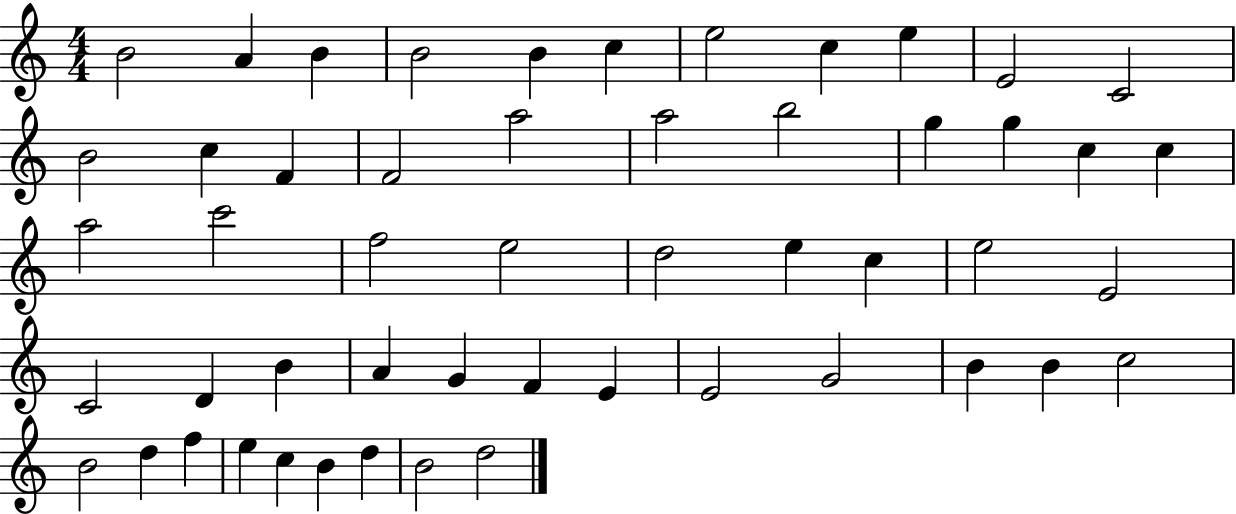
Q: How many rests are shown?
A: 0